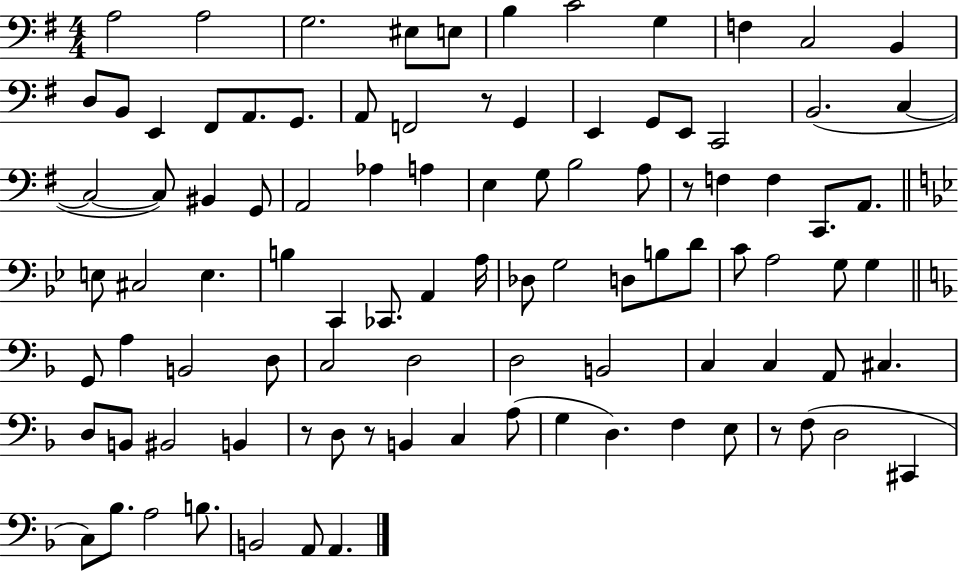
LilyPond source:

{
  \clef bass
  \numericTimeSignature
  \time 4/4
  \key g \major
  a2 a2 | g2. eis8 e8 | b4 c'2 g4 | f4 c2 b,4 | \break d8 b,8 e,4 fis,8 a,8. g,8. | a,8 f,2 r8 g,4 | e,4 g,8 e,8 c,2 | b,2.( c4~ | \break c2~ c8) bis,4 g,8 | a,2 aes4 a4 | e4 g8 b2 a8 | r8 f4 f4 c,8. a,8. | \break \bar "||" \break \key g \minor e8 cis2 e4. | b4 c,4 ces,8. a,4 a16 | des8 g2 d8 b8 d'8 | c'8 a2 g8 g4 | \break \bar "||" \break \key d \minor g,8 a4 b,2 d8 | c2 d2 | d2 b,2 | c4 c4 a,8 cis4. | \break d8 b,8 bis,2 b,4 | r8 d8 r8 b,4 c4 a8( | g4 d4.) f4 e8 | r8 f8( d2 cis,4 | \break c8) bes8. a2 b8. | b,2 a,8 a,4. | \bar "|."
}